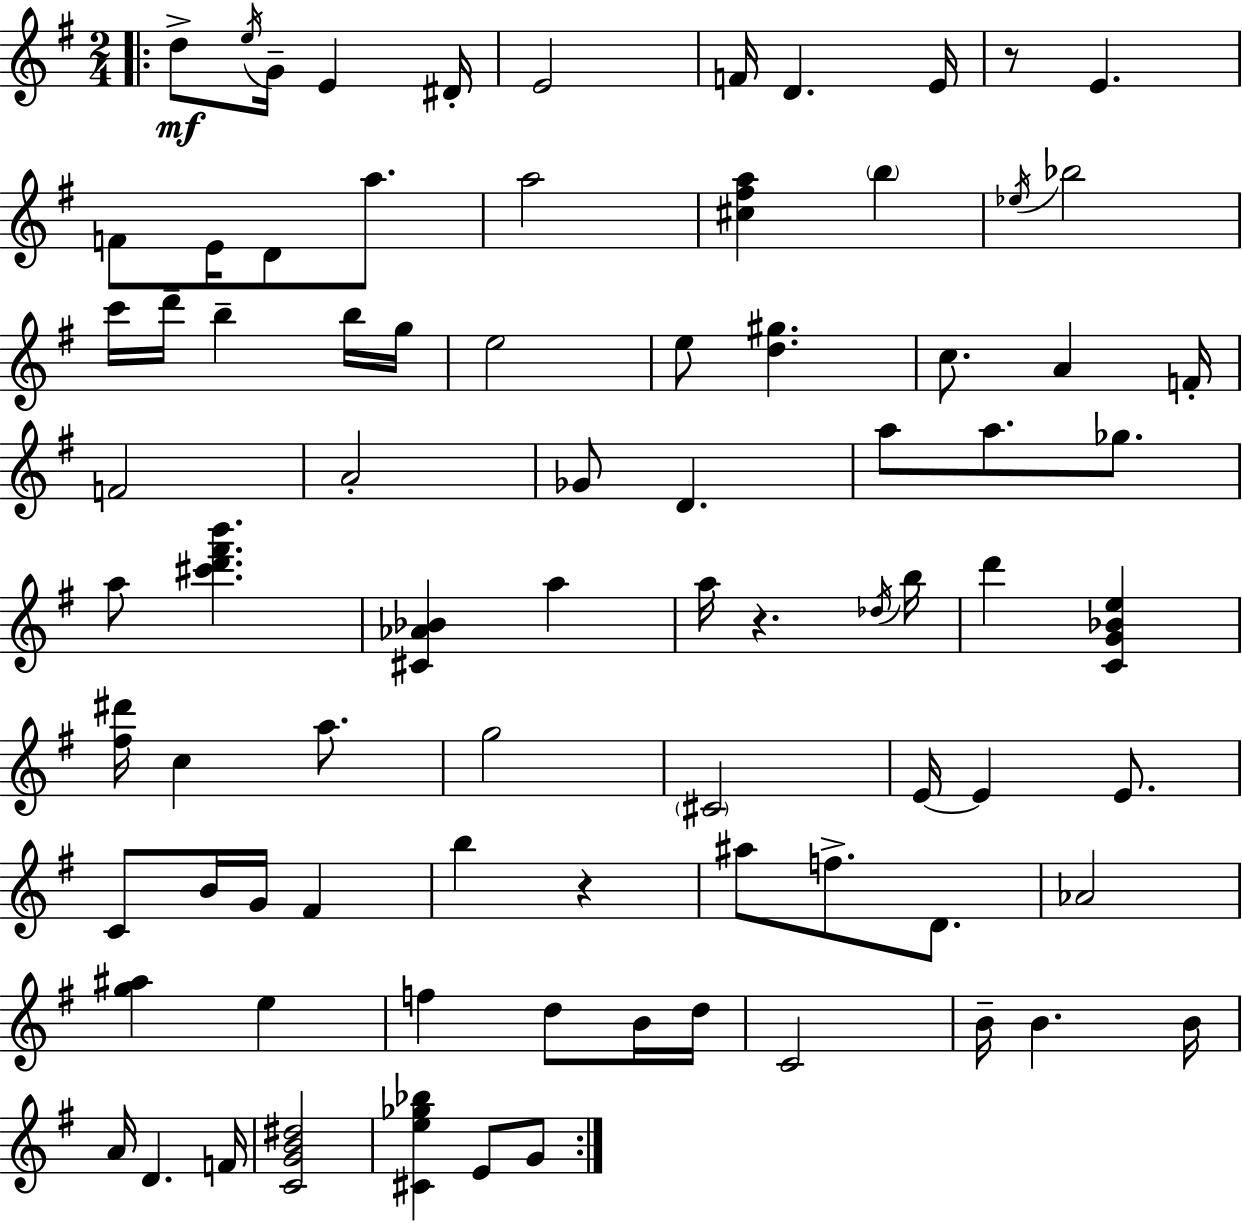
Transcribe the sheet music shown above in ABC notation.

X:1
T:
M:2/4
L:1/8
K:Em
|: !mf!!accent!d {/e/2} !tenuto!G/2 E2 .^D/2 | E4 | =F/2 D3 E/2 | z E3 |
=F E/2 D a3/2 | a4 | [^cfa]2 b2 | {/_e/2} _b4 |
c'/2 !tenuto!d'/2 !tenuto!b2 b/2 g/2 | e4 | e [d^g]3 | c3/2 A2 .=F/2 |
=F4 | .A4 | _G D3 | a a3/2 _g3/2 |
a [^c'd'f'b']3 | [^C_A_B]2 =a2 | a/2 z3 {/_d/2} b/2 | d'2 [CG_Be]2 |
[f^d']/2 c2 a3/2 | g4 | ^C4 | E/2- E2 E3/2 |
C B/2 G/2 F2 | b2 z2 | ^a !accent!=f3/2 D3/2 | _A4 |
[g^a]2 e2 | =f2 d B/2 d/2 | C4 | !tenuto!B/2 B3 B/2 |
A/2 D3 =F/2 | [CGB^d]4 | [^Ce_g_b]2 E =G :|